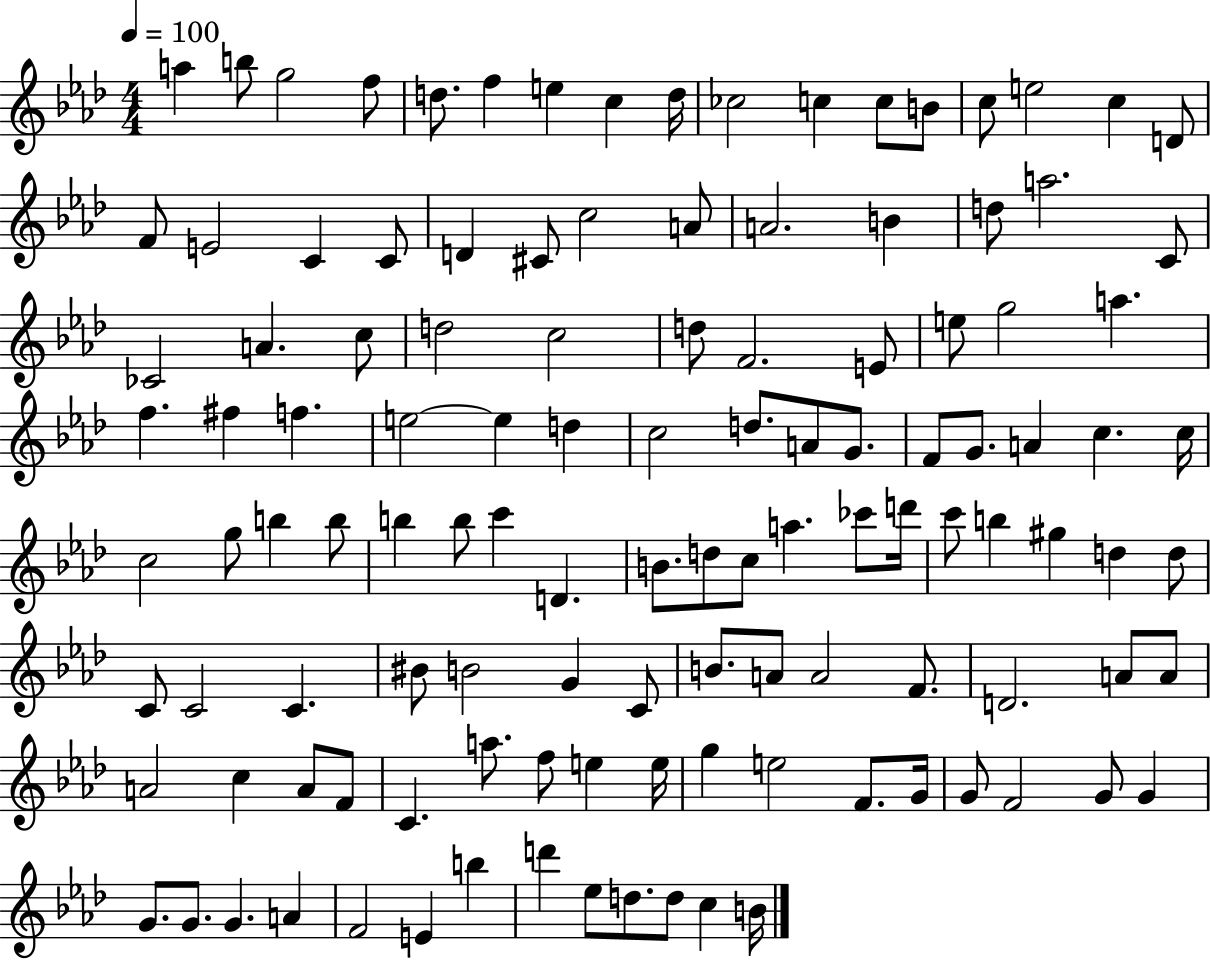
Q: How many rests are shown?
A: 0